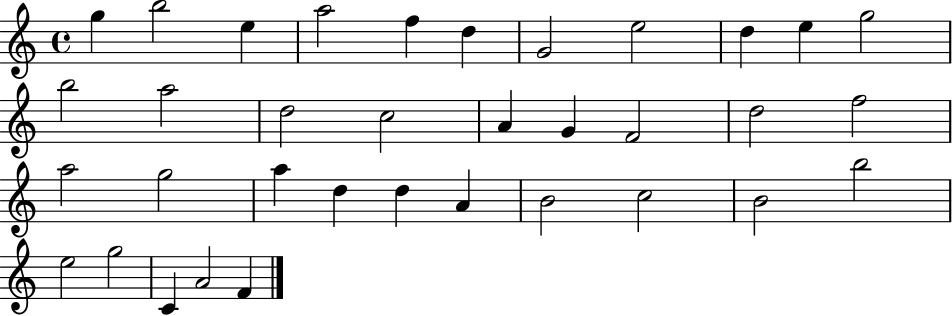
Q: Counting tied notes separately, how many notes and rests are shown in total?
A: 35